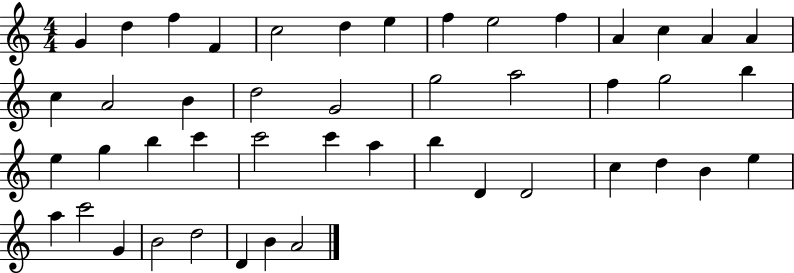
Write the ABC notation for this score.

X:1
T:
M:4/4
L:1/8
K:C
G2 d2 f2 F2 | c4 d2 e2 | f2 e4 f2 | A2 c2 A2 A2 |
c2 A4 B2 | d4 G4 | g4 a4 | f2 g4 b2 |
e2 g2 b2 c'2 | c'4 c'2 a2 | b2 D2 D4 | c2 d2 B2 e2 |
a2 c'4 G2 | B4 d4 | D2 B2 A4 |]